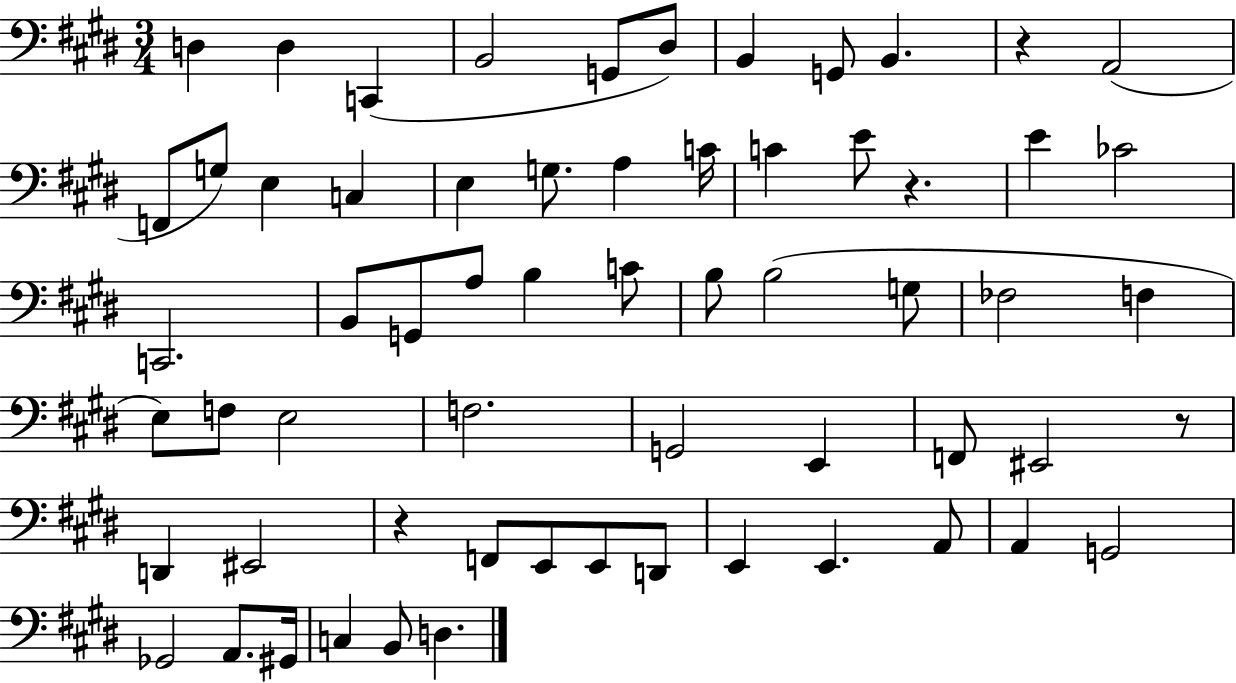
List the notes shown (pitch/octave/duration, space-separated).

D3/q D3/q C2/q B2/h G2/e D#3/e B2/q G2/e B2/q. R/q A2/h F2/e G3/e E3/q C3/q E3/q G3/e. A3/q C4/s C4/q E4/e R/q. E4/q Cb4/h C2/h. B2/e G2/e A3/e B3/q C4/e B3/e B3/h G3/e Fb3/h F3/q E3/e F3/e E3/h F3/h. G2/h E2/q F2/e E#2/h R/e D2/q E#2/h R/q F2/e E2/e E2/e D2/e E2/q E2/q. A2/e A2/q G2/h Gb2/h A2/e. G#2/s C3/q B2/e D3/q.